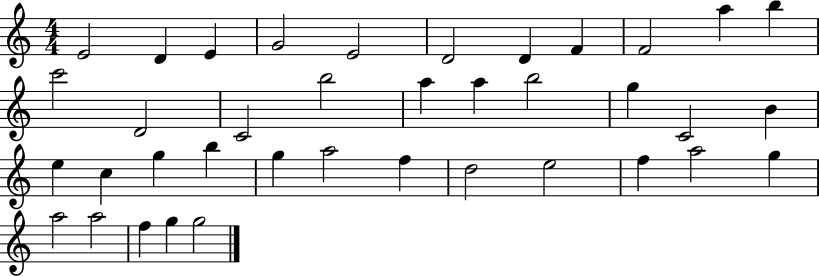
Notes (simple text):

E4/h D4/q E4/q G4/h E4/h D4/h D4/q F4/q F4/h A5/q B5/q C6/h D4/h C4/h B5/h A5/q A5/q B5/h G5/q C4/h B4/q E5/q C5/q G5/q B5/q G5/q A5/h F5/q D5/h E5/h F5/q A5/h G5/q A5/h A5/h F5/q G5/q G5/h